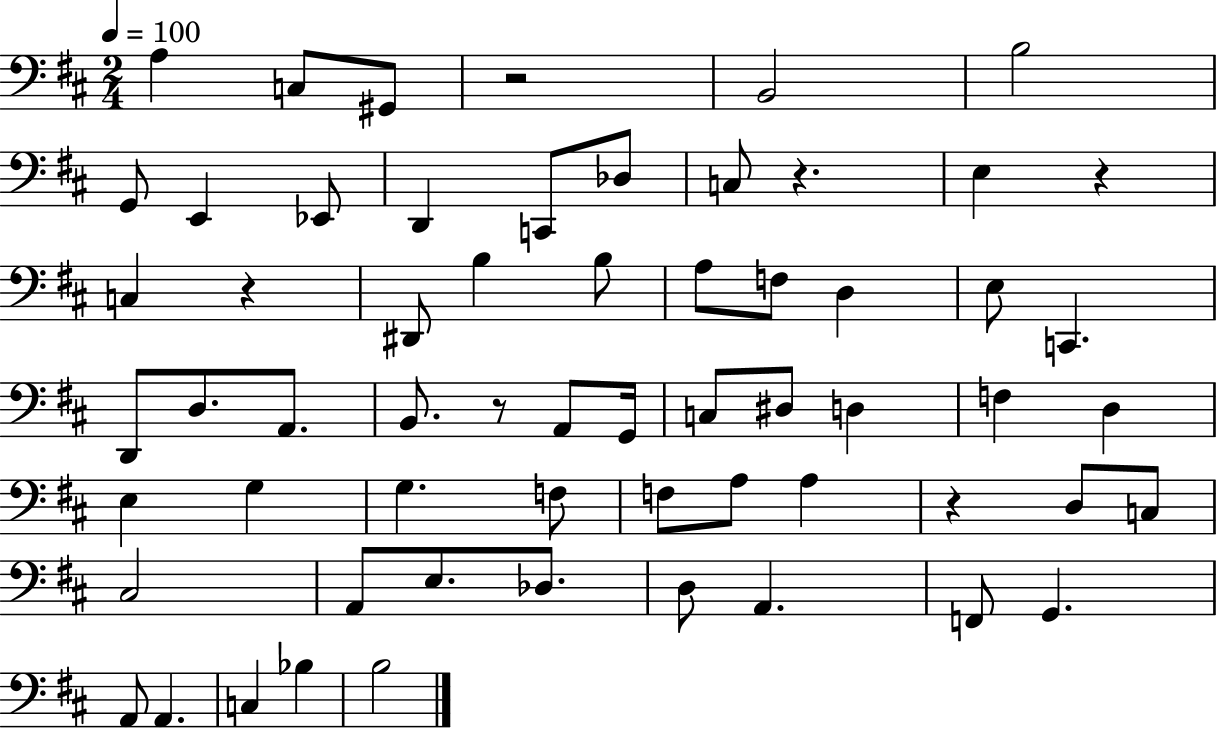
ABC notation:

X:1
T:
M:2/4
L:1/8
Q:1/4=100
K:D clef=bass
A,2 =C, ^G,, | z4 | B,,4 | B,4 |
G,, E,,2 _E,, | D,,2 =C,, _D, | =C, z3 | E,2 z2 |
=C,2 z2 | ^D,, B,2 B, | A, =F, D,2 | E, =C,,3 |
D,, D,3/2 A,,3/2 | B,,3/2 z A,, G,,/2 | =C, ^D, =D,2 | =F,2 D,2 |
E,2 G,2 | G,3 =F, | =F, A, A,2 | z2 D, =C, |
C,4 | A,, E,3/2 _D,3/2 | D, A,,3 | =F,, G,,3 |
A,, A,,3 | =C,2 _B,2 | B,4 |]